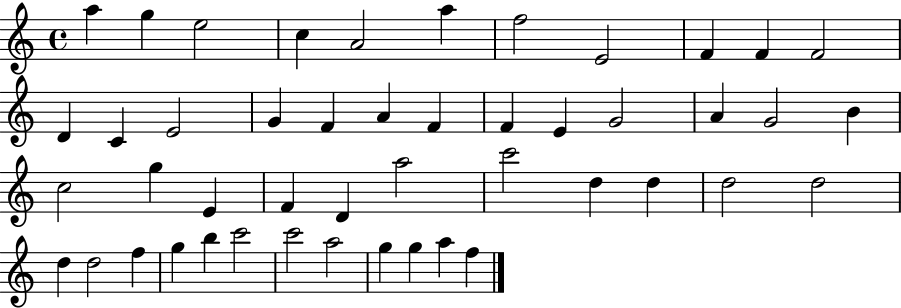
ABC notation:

X:1
T:
M:C
L:1/8
K:C
a2 g2 e4 | c2 A4 a2 | f4 E4 | F2 F2 F4 |
D2 C2 E4 | G2 F2 A2 F2 | F2 E2 G4 | A2 G4 B2 |
c4 g2 E2 | F2 D2 a4 | c'4 d2 d2 | d4 d4 |
d2 d4 f2 | g2 b2 c'4 | c'4 a4 | g2 g2 a2 f2 |]